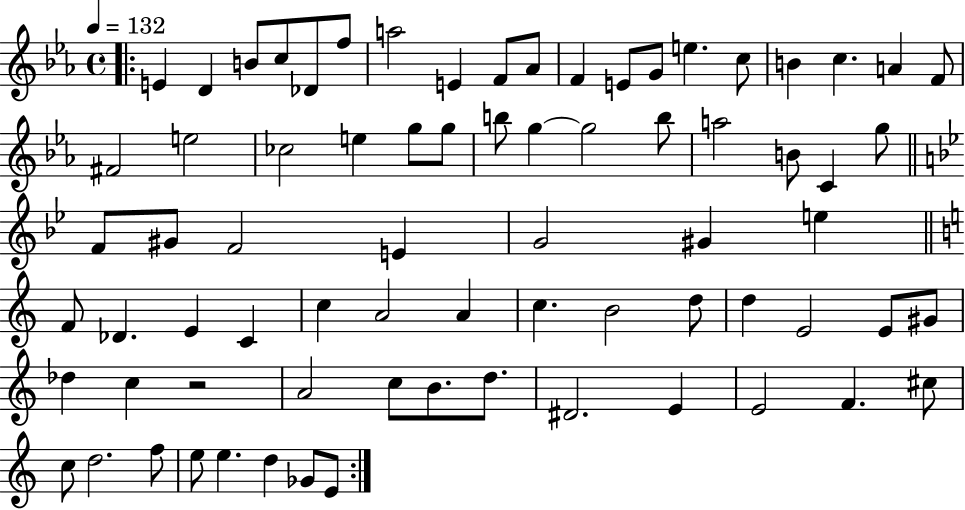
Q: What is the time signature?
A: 4/4